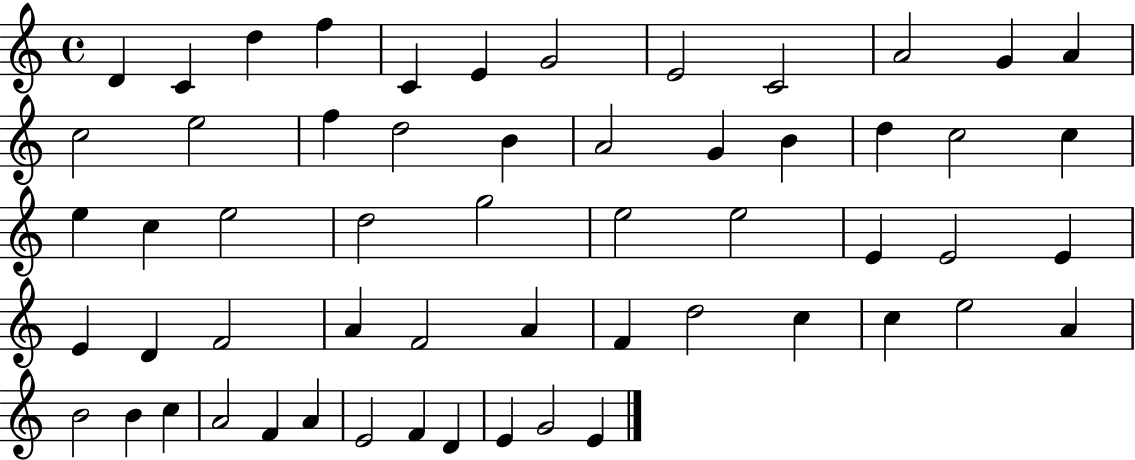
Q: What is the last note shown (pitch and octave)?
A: E4